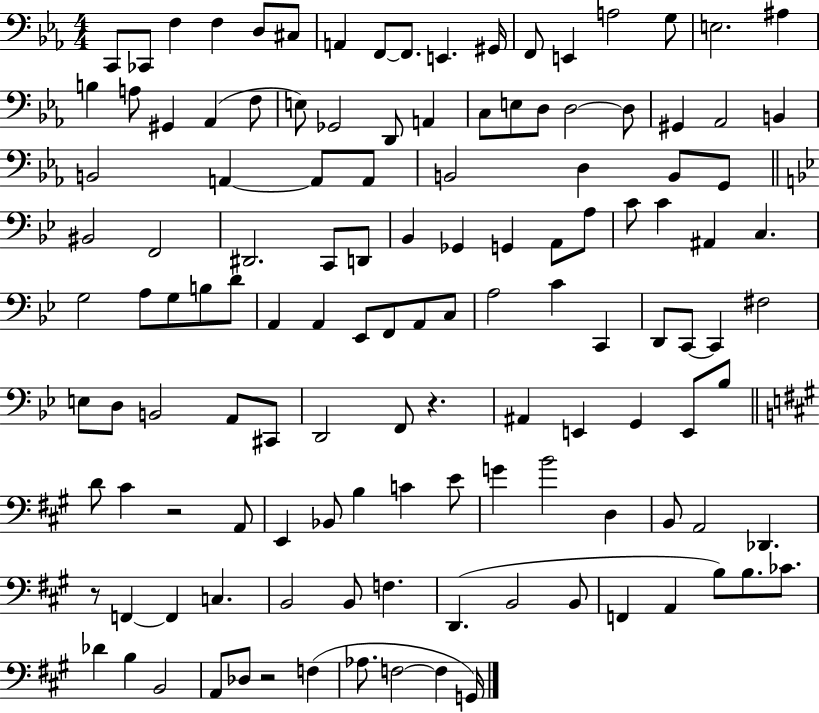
C2/e Cb2/e F3/q F3/q D3/e C#3/e A2/q F2/e F2/e. E2/q. G#2/s F2/e E2/q A3/h G3/e E3/h. A#3/q B3/q A3/e G#2/q Ab2/q F3/e E3/e Gb2/h D2/e A2/q C3/e E3/e D3/e D3/h D3/e G#2/q Ab2/h B2/q B2/h A2/q A2/e A2/e B2/h D3/q B2/e G2/e B#2/h F2/h D#2/h. C2/e D2/e Bb2/q Gb2/q G2/q A2/e A3/e C4/e C4/q A#2/q C3/q. G3/h A3/e G3/e B3/e D4/e A2/q A2/q Eb2/e F2/e A2/e C3/e A3/h C4/q C2/q D2/e C2/e C2/q F#3/h E3/e D3/e B2/h A2/e C#2/e D2/h F2/e R/q. A#2/q E2/q G2/q E2/e Bb3/e D4/e C#4/q R/h A2/e E2/q Bb2/e B3/q C4/q E4/e G4/q B4/h D3/q B2/e A2/h Db2/q. R/e F2/q F2/q C3/q. B2/h B2/e F3/q. D2/q. B2/h B2/e F2/q A2/q B3/e B3/e. Cb4/e. Db4/q B3/q B2/h A2/e Db3/e R/h F3/q Ab3/e. F3/h F3/q G2/s